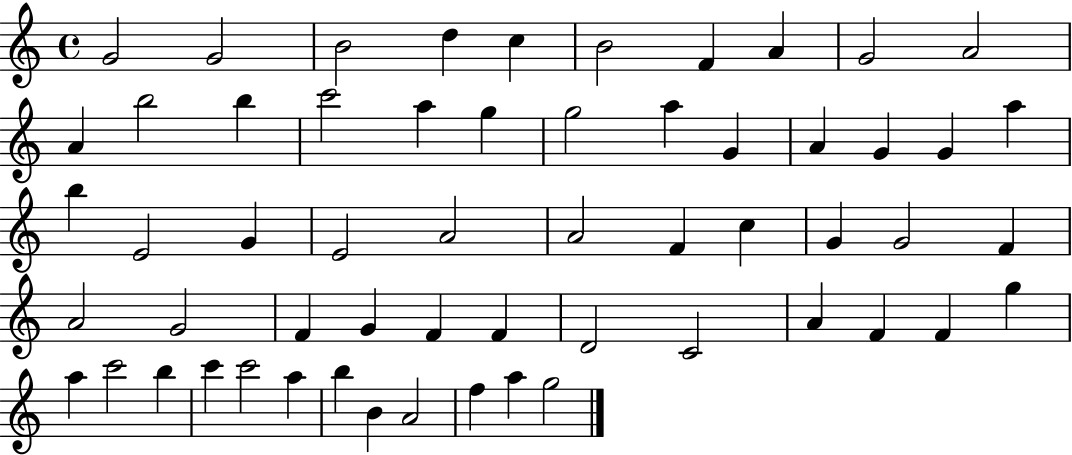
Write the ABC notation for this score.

X:1
T:
M:C
L:1/8
K:C
G4 G4 | B4 d2 c2 | B4 F2 A2 | G4 A4 |
A2 b4 b2 | c'4 a2 g2 | g4 a2 G2 | A2 G2 G2 a2 |
b2 E4 G2 | E4 A4 | A4 F2 c2 | G2 G4 F2 |
A4 G4 | F2 G2 F2 F2 | D4 C4 | A2 F2 F2 g2 |
a2 c'4 b2 | c'2 c'4 a2 | b2 B2 A4 | f2 a2 g4 |]